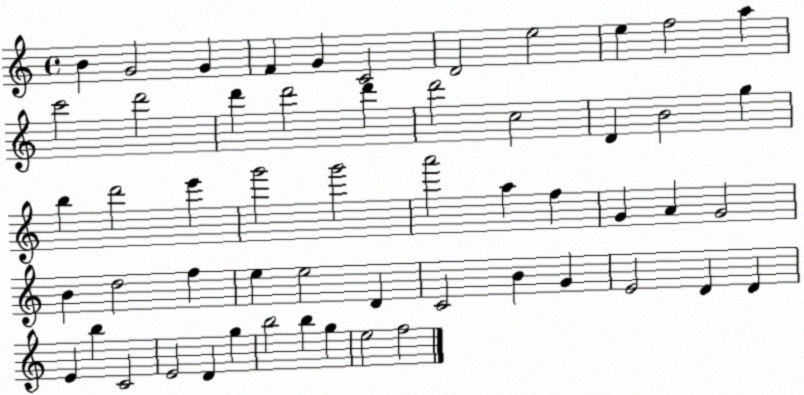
X:1
T:
M:C
L:1/8
K:C
B2 G4 G2 | F2 G2 C4 | D4 e4 | e2 f4 a2 |
c'4 d'4 | d'2 d'4 d'2 | d'4 c4 | D2 B4 g2 |
b2 d'4 e'2 | g'4 g'4 | a'4 a2 f2 | G2 A2 G4 |
B2 d4 f2 | e2 e4 D2 | C4 B2 G2 | E4 D2 D2 |
E2 b2 C4 | E4 D2 g2 | b4 b2 g2 | e4 f4 |]